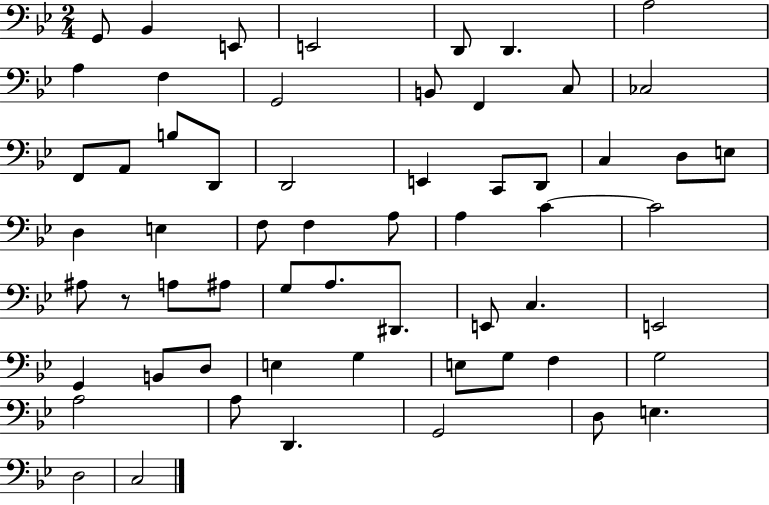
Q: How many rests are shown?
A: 1